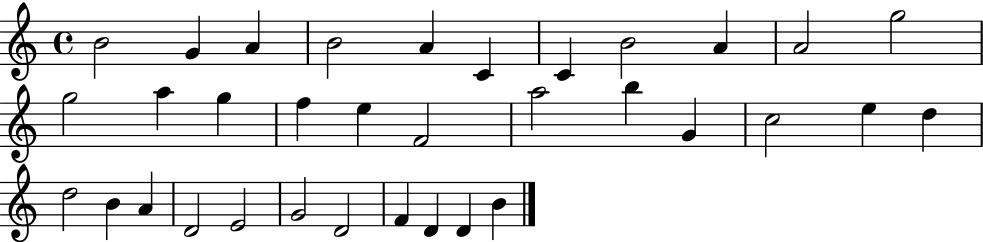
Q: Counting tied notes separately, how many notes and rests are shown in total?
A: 34